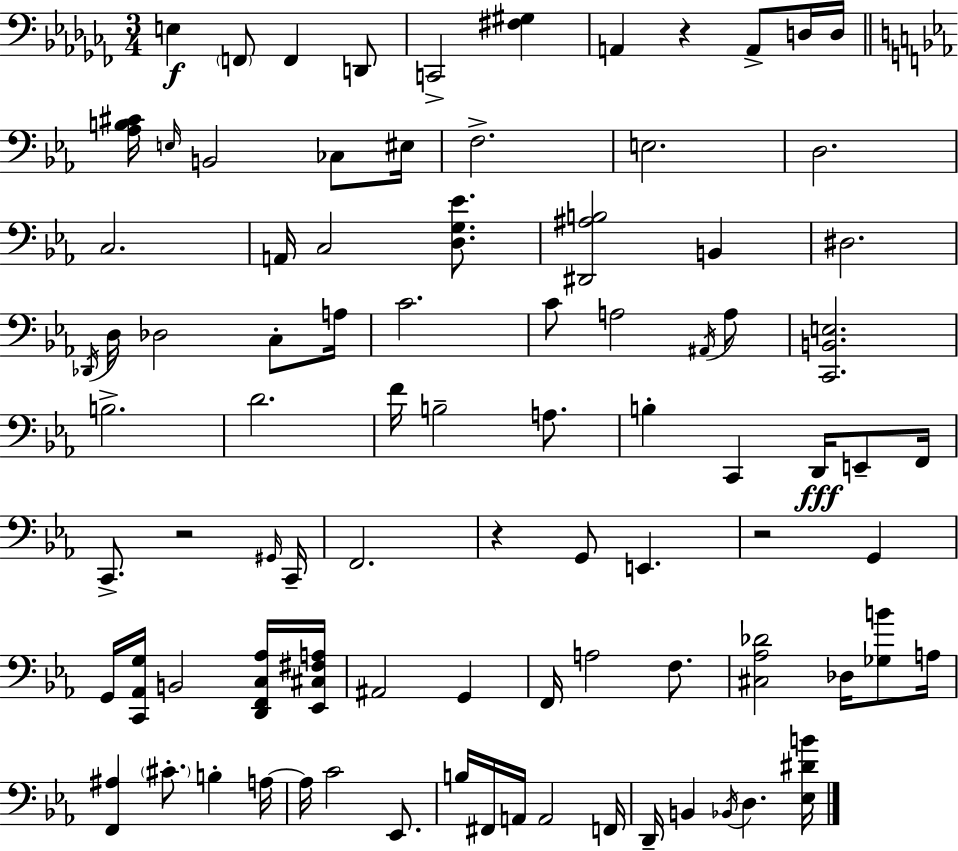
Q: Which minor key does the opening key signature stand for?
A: Ab minor